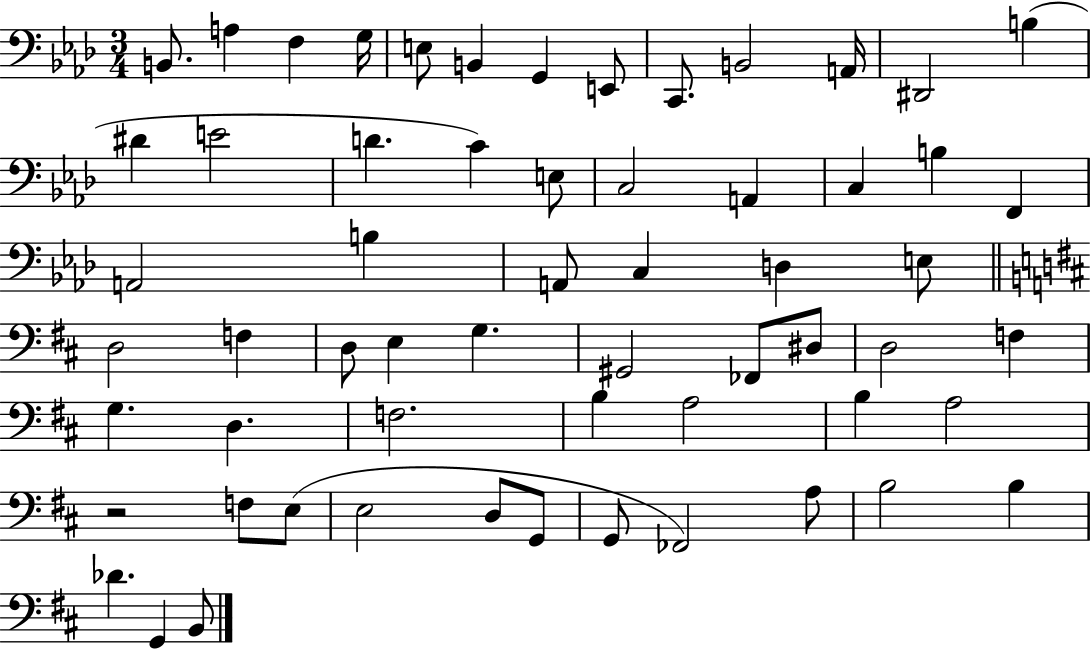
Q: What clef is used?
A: bass